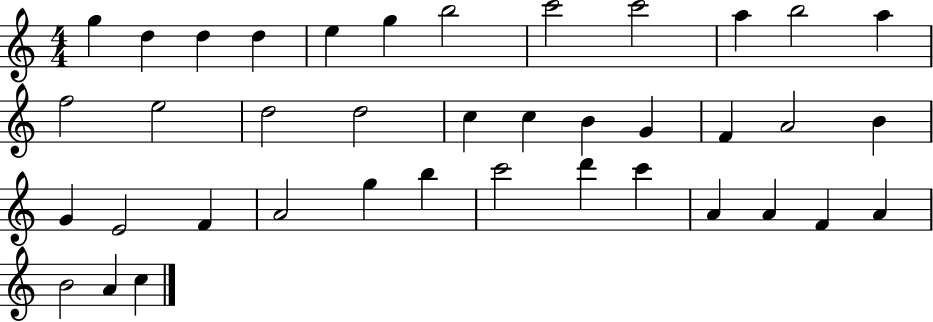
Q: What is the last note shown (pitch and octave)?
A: C5